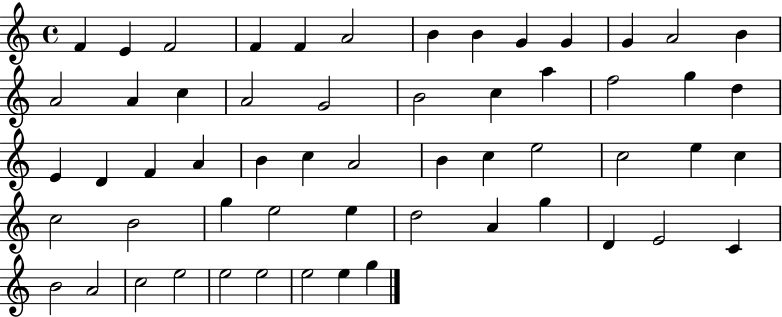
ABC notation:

X:1
T:
M:C
L:1/8
K:C
F2 E2 F4 | F2 F2 A4 | B2 B2 G2 G2 | G2 A4 B2 |
A4 A2 c2 | A4 G4 | B4 c2 a2 | f4 g2 d2 |
E2 D2 F2 A2 | B2 c2 A4 | B2 c2 e4 | c4 e2 c2 |
c4 B4 | g2 e4 e2 | d4 A2 g2 | D2 E4 C2 |
B4 A4 | c4 e4 | e4 e4 | e4 e2 g2 |]